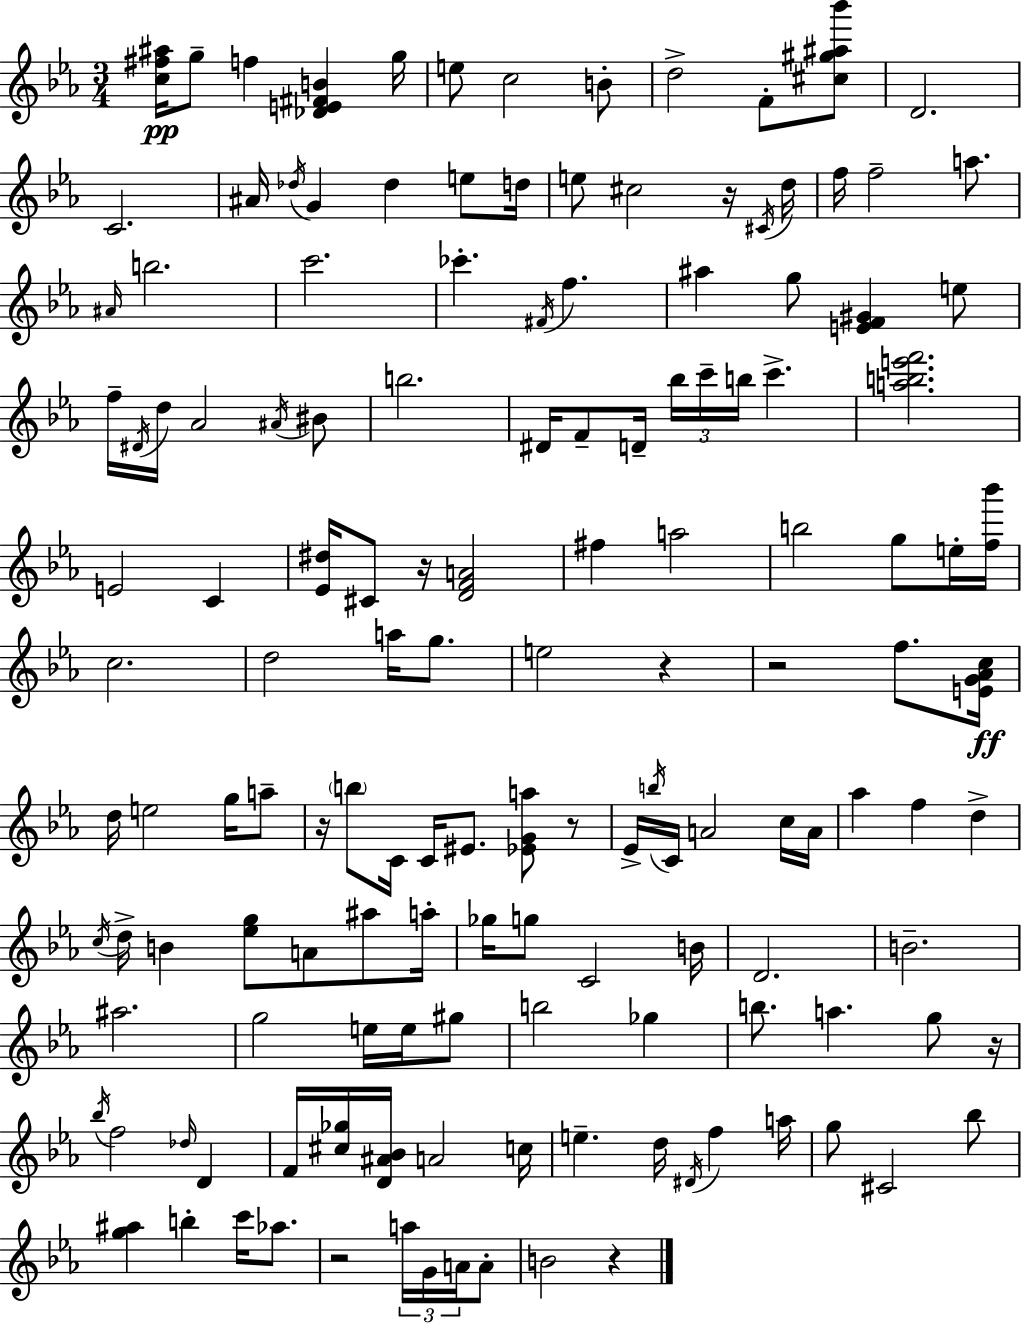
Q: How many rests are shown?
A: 9